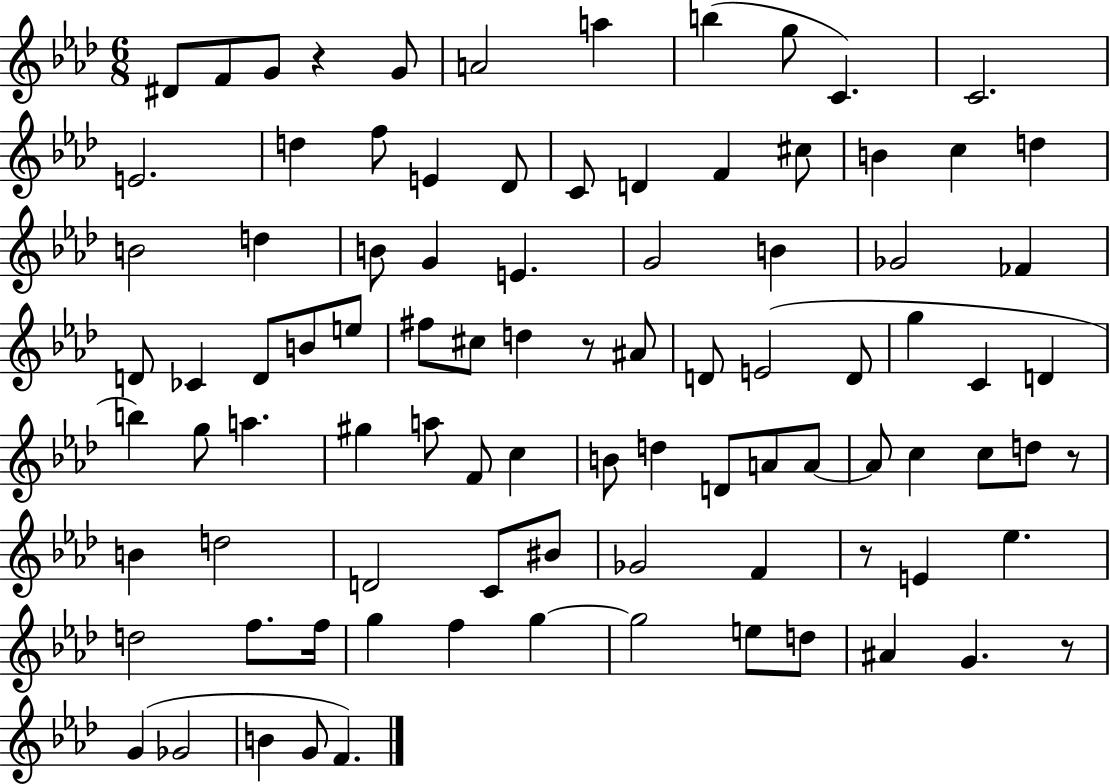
X:1
T:
M:6/8
L:1/8
K:Ab
^D F G z2 G | =A4 =a2 | (=b2 g C3) | C6 |
=E6 | =d2 f =E2 _D | C =D2 F2 ^c | =B2 c2 =d2 |
=B4 =d2 | =B G2 =E3 | G4 =B2 | _G4 _F2 |
=D _C2 =D =B =e | ^f ^c =d2 z ^A | =D (=E4 =D | g2 C2 =D2 |
=b2) g =a3 | ^g2 =a F c2 | =B =d2 =D =A =A- | =A c2 c =d z |
=B2 =d4 | =D4 C ^B | _G4 F2 | z =E2 _e3 |
=d4 f3/2 f/2 | g2 f2 g2- | g4 =e =d | ^A2 G3 z |
(G2 _G4 | =B2 G F3) |]